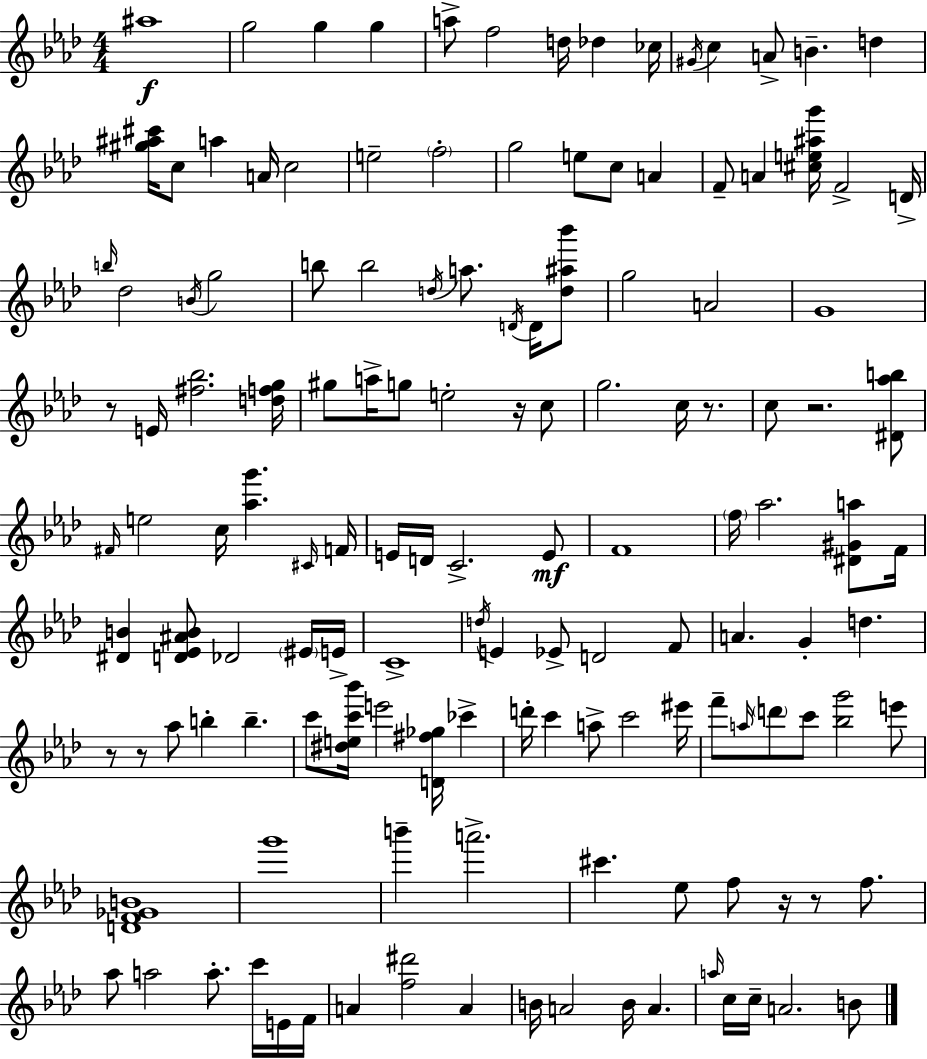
X:1
T:
M:4/4
L:1/8
K:Ab
!f!^a8 | g4 g2 g2 | !accent!=a f4 =d/2 _d2 _c/2 | {/^G/2} c2 !accent!=A !tenuto!=B3 =d2 |
[^g^a^c']/2 =c =a2 =A/2 =c4 | !tenuto!=e4 .f4 | g4 =e c =A2 | !tenuto!F =A2 [^c=e^ag']/2 !accent!F4 !accent!=D/2 |
{=b/2} d4 {/=B/2} g4 | =b =b4 {/=d/2} =a3/2 {/=D/2} =D/2 [=d^a_b'] | g4 =A4 | G8 |
z =E/2 [^fb]6 [=d=fg]/2 | ^g !accent!=a/2 =g .=e4 z/2 c | g6 c/2 z3/2 | c z6 [^Da=b] |
{^F/2} =e4 c/2 [ag']3 {^C/2} =F/2 | =E/2 =D/2 !accent!C6 !mf!=E | F8 | f/2 a6 [^D^G=a] F/2 |
[^D=B]2 [=DE^A=B] _D4 ^E/2 !accent!=E/2 | !accent!C8 | {/=d/2} =E2 !accent!_E =D4 F | =A3 .G2 =d3 |
z z a .=b2 !tenuto!=b3 | c' [^d=ec'b']/2 =e'4 [=D^f_g]/2 !accent!_c'2 | .=d'/2 c'2 !accent!=a c'4 ^e'/2 | !tenuto!f' {=a/2} =d' c' [bg']4 =e' |
[=DF_G=B]8 | g'8 | !tenuto!=b'2 !accent!=a'6 | ^c'3 e f z/2 z f3/2 |
a =a4 .=a3/2 c'/2 =E/2 F/2 | =A2 [f^d']4 =A2 | =B/2 =A4 =B/2 =A3 | {=a/2} c/2 !tenuto!c/2 =A6 =B |]